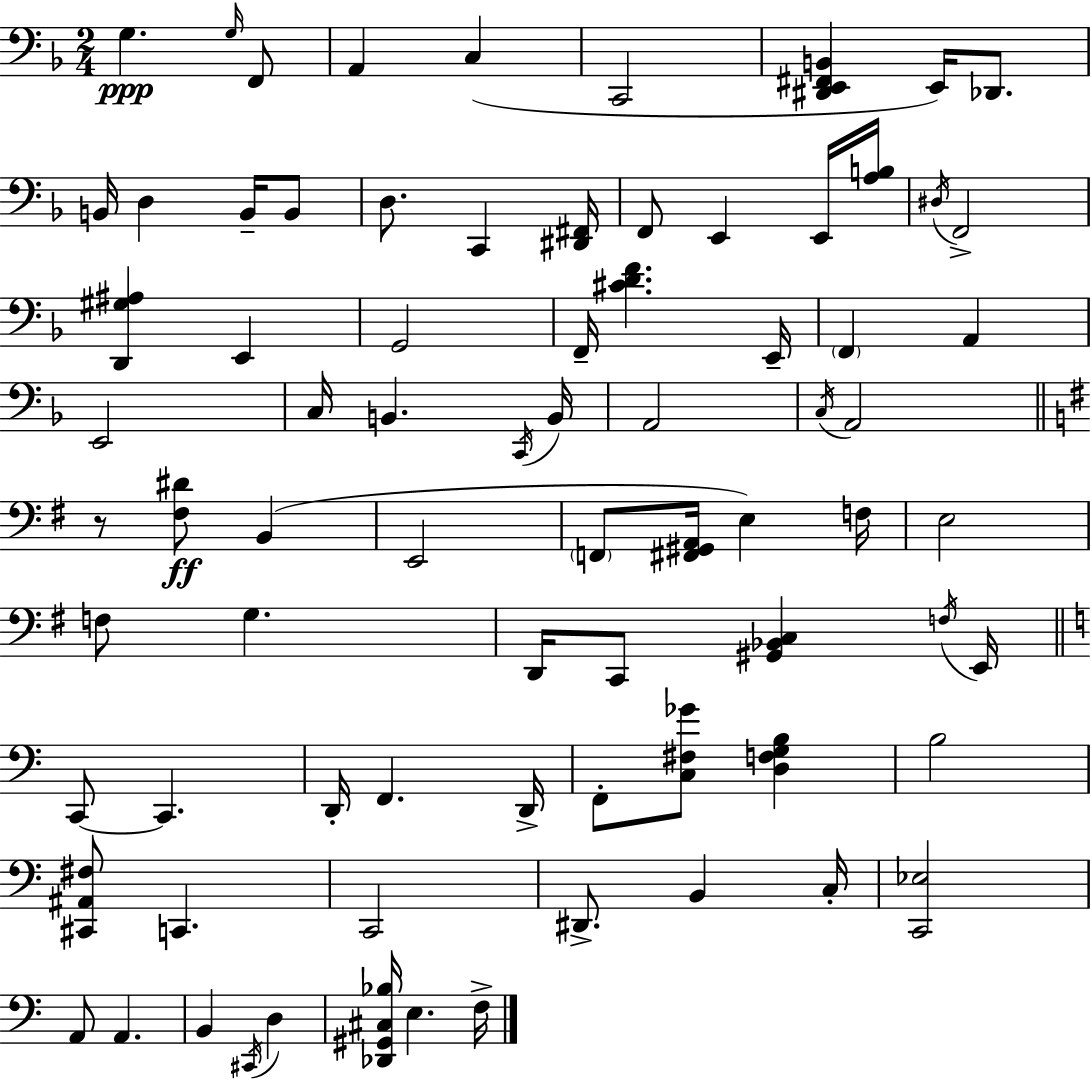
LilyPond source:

{
  \clef bass
  \numericTimeSignature
  \time 2/4
  \key d \minor
  g4.\ppp \grace { g16 } f,8 | a,4 c4( | c,2 | <dis, e, fis, b,>4 e,16) des,8. | \break b,16 d4 b,16-- b,8 | d8. c,4 <dis, fis,>16 | f,8 e,4 e,16 <a b>16 | \acciaccatura { dis16 } f,2-> | \break <d, gis ais>4 e,4 | g,2 | f,16-- <cis' d' f'>4. e,16-- | \parenthesize f,4 a,4 | \break e,2 | c16 b,4. \acciaccatura { c,16 } b,16 | a,2 | \acciaccatura { c16 } a,2 | \break \bar "||" \break \key e \minor r8 <fis dis'>8\ff b,4( | e,2 | \parenthesize f,8 <fis, gis, a,>16 e4) f16 | e2 | \break f8 g4. | d,16 c,8 <gis, bes, c>4 \acciaccatura { f16 } e,16 | \bar "||" \break \key c \major c,8~ c,4. | d,16-. f,4. d,16-> | f,8-. <c fis ges'>8 <d f g b>4 | b2 | \break <cis, ais, fis>8 c,4. | c,2 | dis,8.-> b,4 c16-. | <c, ees>2 | \break a,8 a,4. | b,4 \acciaccatura { cis,16 } d4 | <des, gis, cis bes>16 e4. f16-> | \bar "|."
}